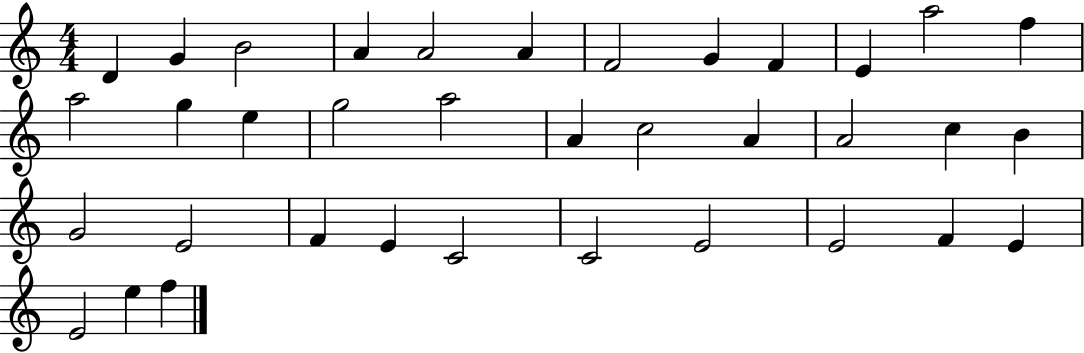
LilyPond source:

{
  \clef treble
  \numericTimeSignature
  \time 4/4
  \key c \major
  d'4 g'4 b'2 | a'4 a'2 a'4 | f'2 g'4 f'4 | e'4 a''2 f''4 | \break a''2 g''4 e''4 | g''2 a''2 | a'4 c''2 a'4 | a'2 c''4 b'4 | \break g'2 e'2 | f'4 e'4 c'2 | c'2 e'2 | e'2 f'4 e'4 | \break e'2 e''4 f''4 | \bar "|."
}